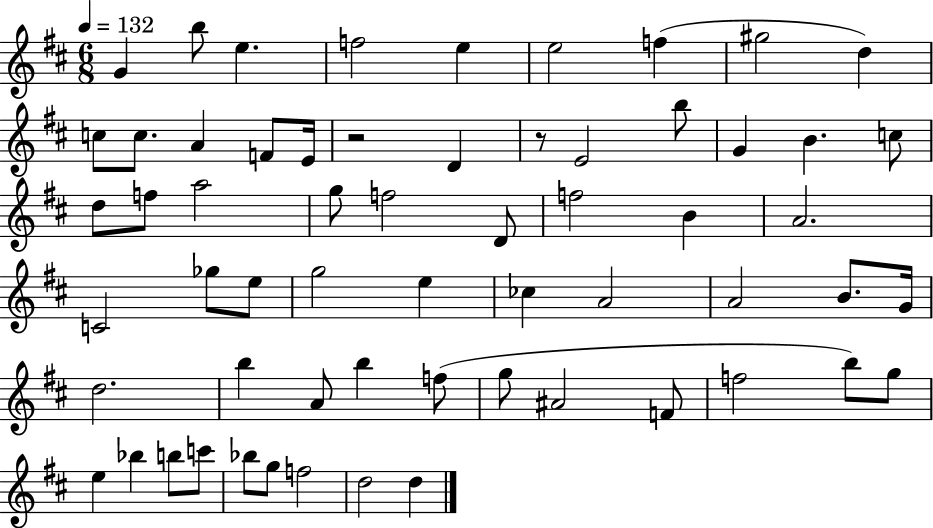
{
  \clef treble
  \numericTimeSignature
  \time 6/8
  \key d \major
  \tempo 4 = 132
  g'4 b''8 e''4. | f''2 e''4 | e''2 f''4( | gis''2 d''4) | \break c''8 c''8. a'4 f'8 e'16 | r2 d'4 | r8 e'2 b''8 | g'4 b'4. c''8 | \break d''8 f''8 a''2 | g''8 f''2 d'8 | f''2 b'4 | a'2. | \break c'2 ges''8 e''8 | g''2 e''4 | ces''4 a'2 | a'2 b'8. g'16 | \break d''2. | b''4 a'8 b''4 f''8( | g''8 ais'2 f'8 | f''2 b''8) g''8 | \break e''4 bes''4 b''8 c'''8 | bes''8 g''8 f''2 | d''2 d''4 | \bar "|."
}